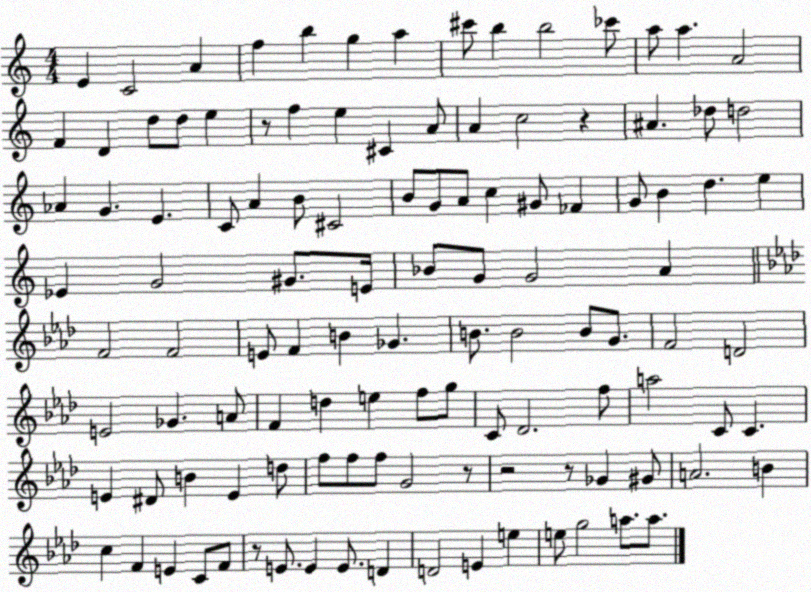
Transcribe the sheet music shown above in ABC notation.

X:1
T:
M:4/4
L:1/8
K:C
E2 C4 A2 | f2 b2 g2 a2 | ^c' b2 b4 _c' | a a3 A4 |
F2 D2 d d e2 | z f2 e2 ^C2 A | A2 c4 z2 | ^A3 _d =d4 |
_A2 G3 E3 | C A2 B ^C4 | B G A c2 ^G _F2 | G B2 d3 e2 |
_E2 G4 ^G3/2 =E/2 | _B G G4 A2 ||
K:Ab
F4 F4 | =E F2 =B2 _G3 | =B3/2 =B4 =B G3/2 | F4 =D4 |
=E4 _G3 =A | F2 =d2 =e2 f g | C D6 f | =a4 C C3 |
=E2 ^D =B2 =E2 =d | f f f G4 z | z4 z _G2 ^G | =A6 =B2 |
c2 F2 =E2 C F | z =E3/2 =E2 =E3/2 =D2 | =D4 =E2 =e2 | =e g4 =a3/2 =a3/2 |]